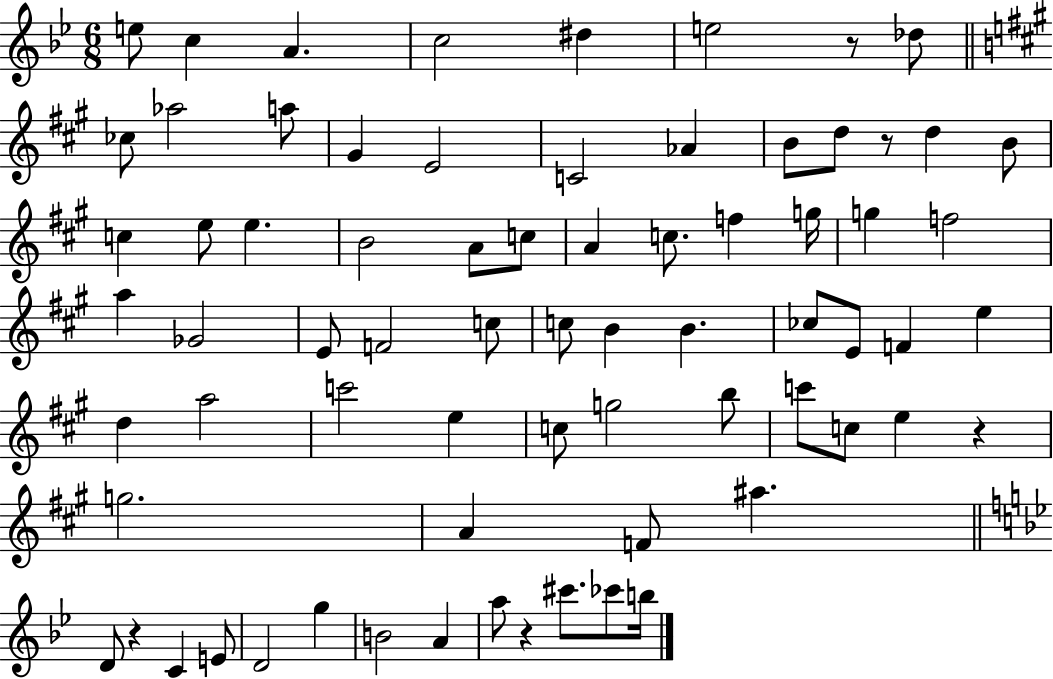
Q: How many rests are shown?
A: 5